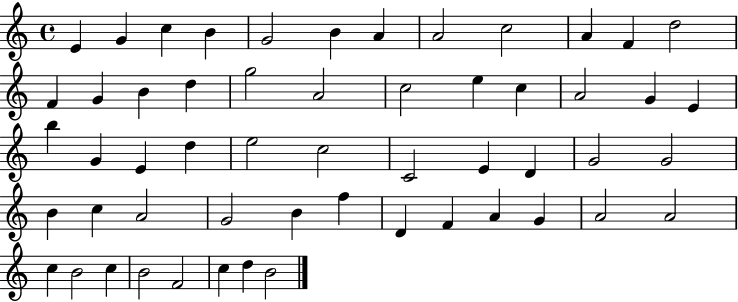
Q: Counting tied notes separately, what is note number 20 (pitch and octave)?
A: E5